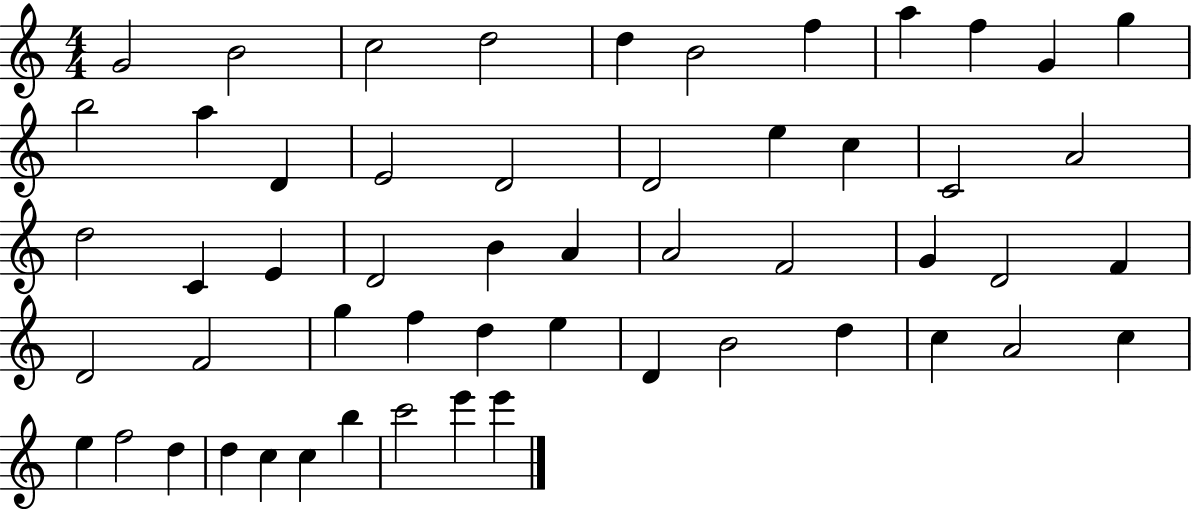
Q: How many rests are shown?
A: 0